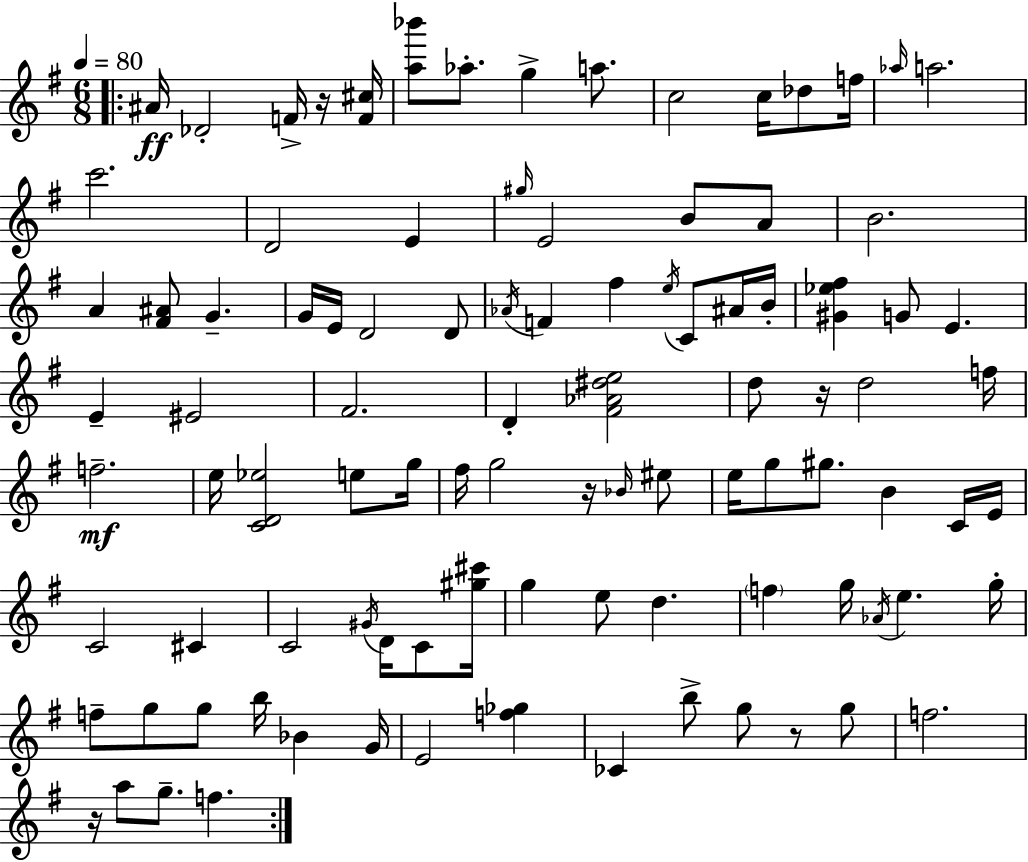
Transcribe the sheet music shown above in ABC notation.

X:1
T:
M:6/8
L:1/8
Q:1/4=80
K:G
|: !ff!^A/2 ._D4 !accent!=F/2 z/2 [=F^c]/2 | [a_b'] ._a3/2 !accent!g2 =a3/2 | c4 c/2 _d =f/2 | {_a/2} =a6 |
c'6 | D4 E2 | {^g/2} E4 B A | B6 |
A2 [F^A] !tenuto!G3 | G/2 E/2 D4 D | {/_A/2} =F2 ^f2 {/e/2} C ^A/2 .B/2 | [^G_ef]2 =G =E3 |
!tenuto!E2 ^E4 | F6 | .D2 [F_A^de]4 | d z/2 d4 =f/2 |
!mf!!tenuto!=f6 | e/2 [CD_e]4 =e g/2 | f/2 g4 z/2 {_B/2} ^e | e/2 g ^g3/2 B2 C/2 E/2 |
C4 ^C2 | C4 {/^G/2} D/2 C [^g^c']/2 | g2 e d3 | =f2 g/2 {/_A/2} e3 .g/2 |
!tenuto!=f g g b/2 _B2 G/2 | E4 [=f_g]2 | _C2 !accent!b g z g | =f6 |
z/2 a !tenuto!g3/2 =f3 :|